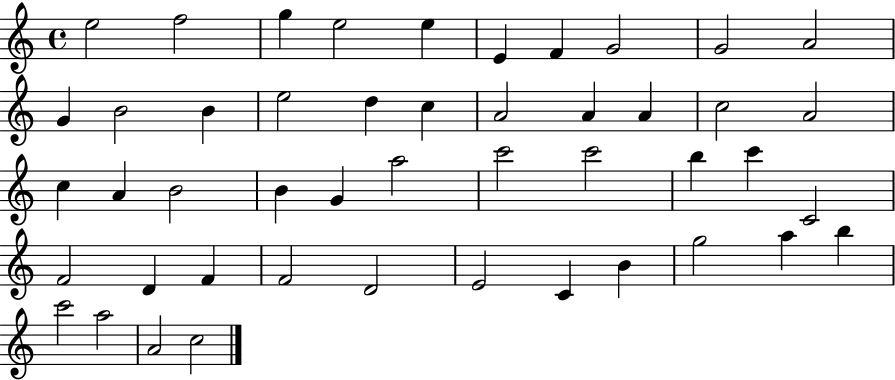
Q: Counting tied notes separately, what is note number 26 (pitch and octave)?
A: G4